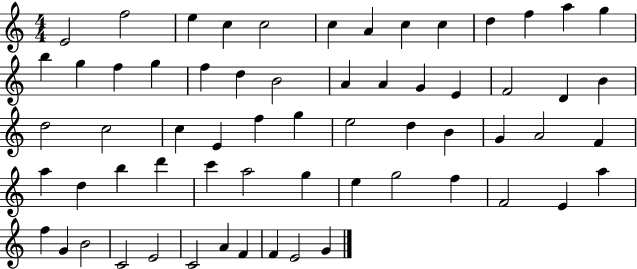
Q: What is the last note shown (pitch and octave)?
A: G4